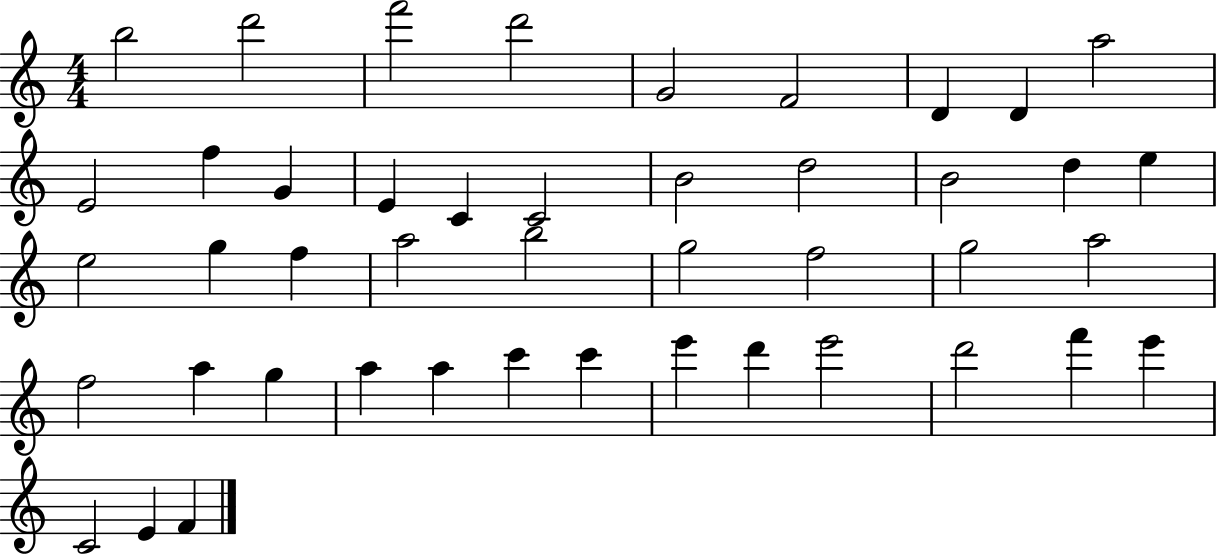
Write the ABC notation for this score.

X:1
T:
M:4/4
L:1/8
K:C
b4 d'4 | f'4 d'4 | G4 F4 | D2 D2 a4 |
E4 f2 G2 | E2 C2 C4 | B4 d4 | B4 d2 e2 |
e4 g2 f2 | a4 b4 | g4 f4 | g4 a4 |
f4 a2 g2 | a2 a2 c'2 c'2 | e'2 d'2 e'4 | d'4 f'2 e'2 |
C4 E2 F2 |]